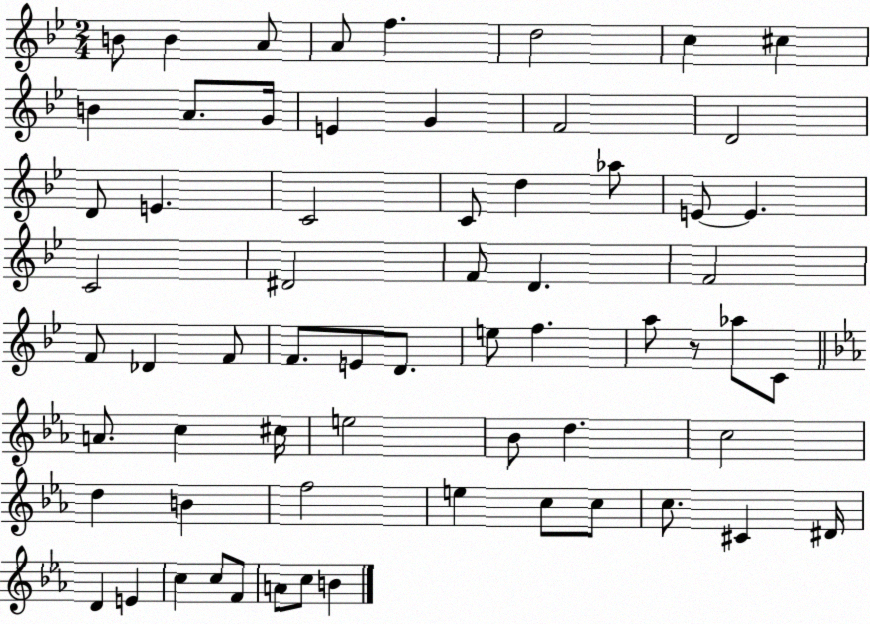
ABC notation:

X:1
T:
M:2/4
L:1/8
K:Bb
=B =B2 A | A f3 | d4 | c2 ^c2 |
=B2 A3/2 G/2 | =E2 G2 | F4 | D4 |
D =E3 | C4 | C d2 _a | =E- =E3 |
C4 | ^D4 | F D3 | F4 |
F _D2 F | F3/2 =E D3/2 | =e f3 | a z _a C ||
K:Cm
=A3/2 c2 ^c/2 | =e4 | B d3 | c4 |
d2 =B2 | f4 | =e2 c c | c3/2 ^C2 ^D/2 |
D2 =E2 | c2 c F | =A c =B2 |]